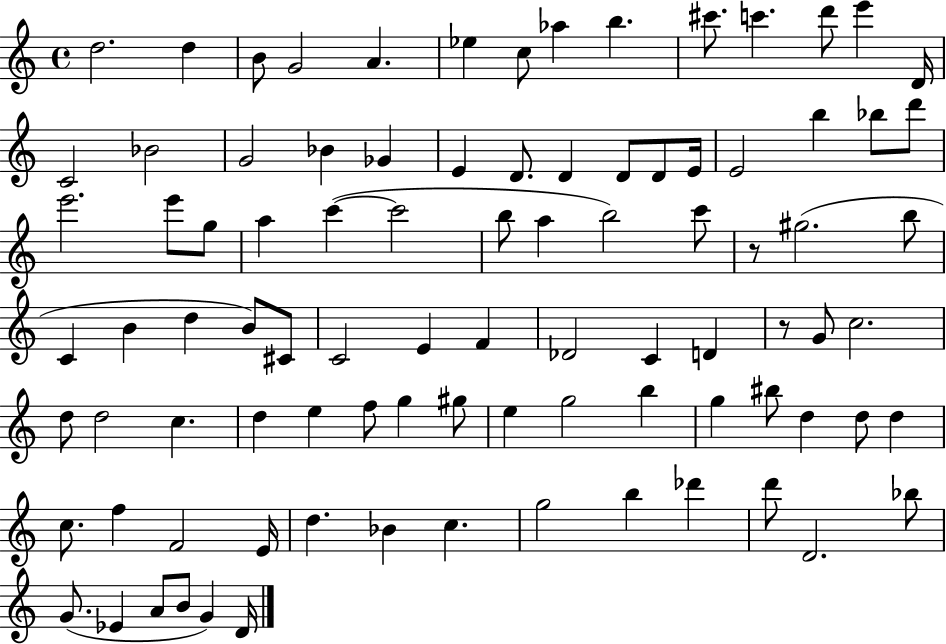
X:1
T:
M:C
L:1/8
K:C
d6 d2 | B G4 A3 | _e2 c _a2 b3 | ^c'3/2 =c'3 d' e'2 D/2 |
C4 _B4 | G4 _B2 _G2 | E2 D3/2 D2 D D E/2 | E4 b2 _b d' |
e'6 e' g | a2 (c'2- c'4 | b a2 b4) c' | z (^g6 b |
C2 B2 d2 B) ^C | C4 E2 F2 | _D4 C2 =D2 | z G c6 |
d d4 c3 | d2 e2 f g2 ^g | e2 g4 b2 | g2 ^b d2 d d2 |
c3/2 f2 F4 E/2 | d3 _B2 c3 | g4 b2 _d'2 | d' D6 _b |
(G3/2 _E2 A B G2) D/2 |]